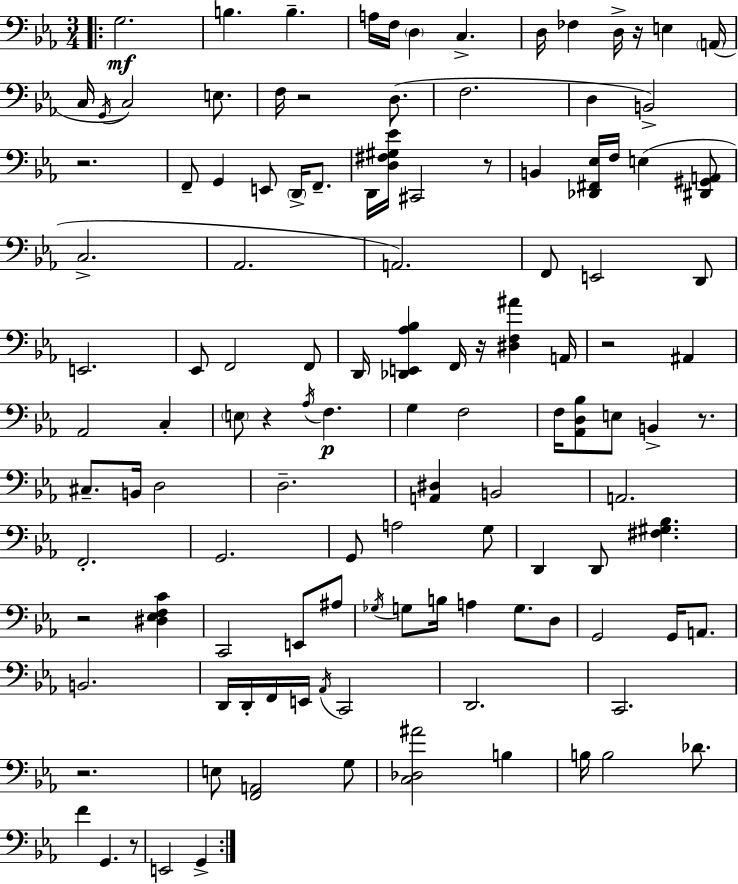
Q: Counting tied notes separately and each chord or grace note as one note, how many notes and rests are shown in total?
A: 121